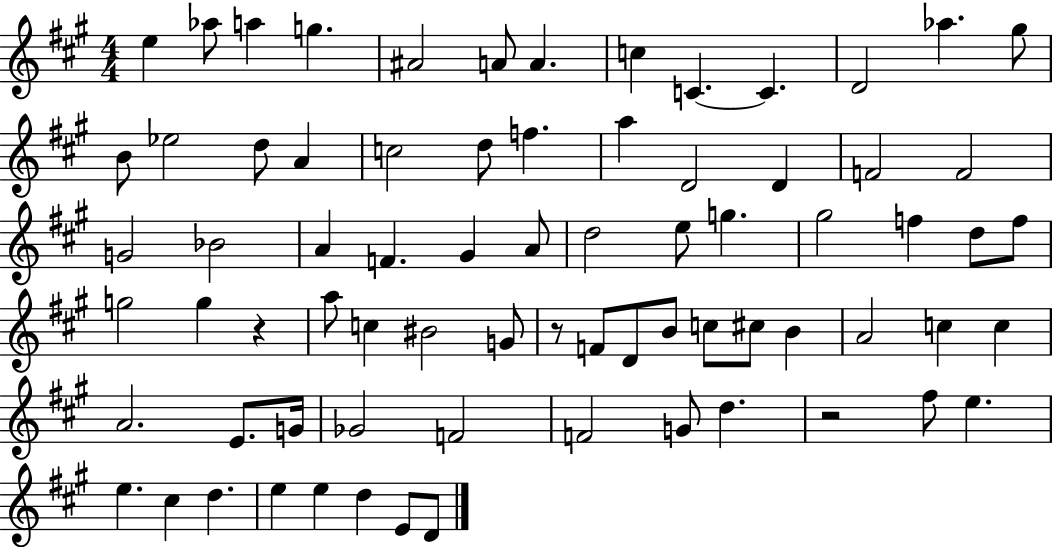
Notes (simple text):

E5/q Ab5/e A5/q G5/q. A#4/h A4/e A4/q. C5/q C4/q. C4/q. D4/h Ab5/q. G#5/e B4/e Eb5/h D5/e A4/q C5/h D5/e F5/q. A5/q D4/h D4/q F4/h F4/h G4/h Bb4/h A4/q F4/q. G#4/q A4/e D5/h E5/e G5/q. G#5/h F5/q D5/e F5/e G5/h G5/q R/q A5/e C5/q B#4/h G4/e R/e F4/e D4/e B4/e C5/e C#5/e B4/q A4/h C5/q C5/q A4/h. E4/e. G4/s Gb4/h F4/h F4/h G4/e D5/q. R/h F#5/e E5/q. E5/q. C#5/q D5/q. E5/q E5/q D5/q E4/e D4/e